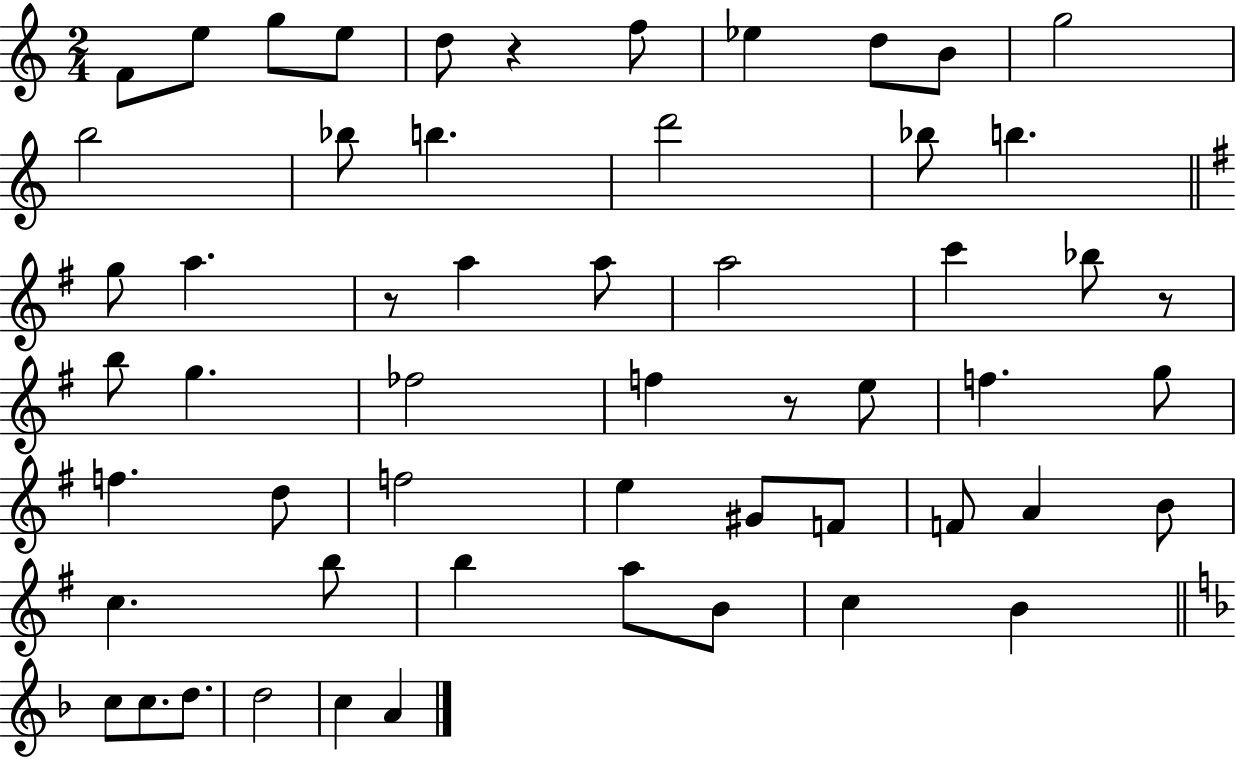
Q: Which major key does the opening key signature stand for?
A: C major